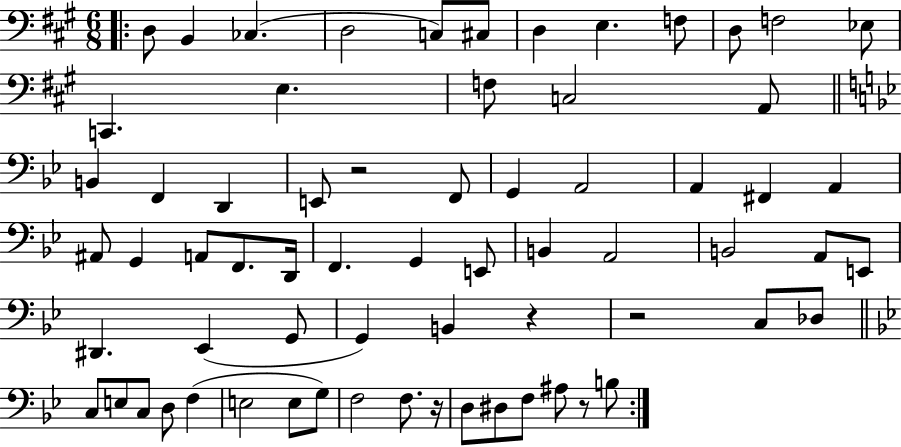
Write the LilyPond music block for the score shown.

{
  \clef bass
  \numericTimeSignature
  \time 6/8
  \key a \major
  \repeat volta 2 { \bar ".|:" d8 b,4 ces4.( | d2 c8) cis8 | d4 e4. f8 | d8 f2 ees8 | \break c,4. e4. | f8 c2 a,8 | \bar "||" \break \key bes \major b,4 f,4 d,4 | e,8 r2 f,8 | g,4 a,2 | a,4 fis,4 a,4 | \break ais,8 g,4 a,8 f,8. d,16 | f,4. g,4 e,8 | b,4 a,2 | b,2 a,8 e,8 | \break dis,4. ees,4( g,8 | g,4) b,4 r4 | r2 c8 des8 | \bar "||" \break \key bes \major c8 e8 c8 d8 f4( | e2 e8 g8) | f2 f8. r16 | d8 dis8 f8 ais8 r8 b8 | \break }
}